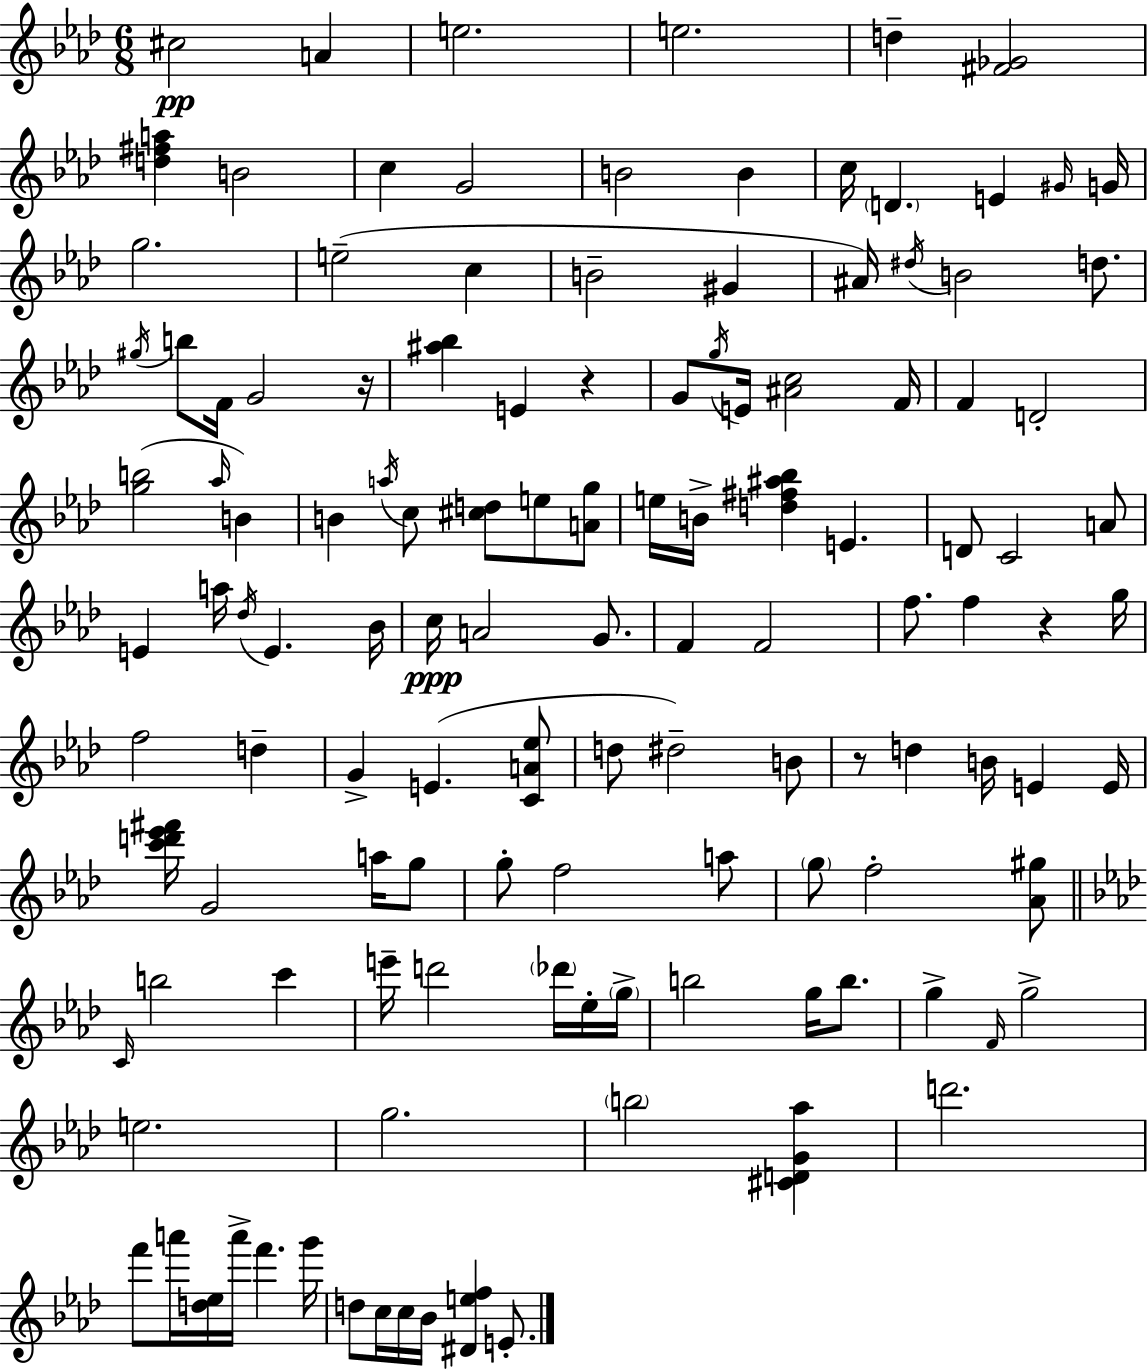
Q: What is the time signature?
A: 6/8